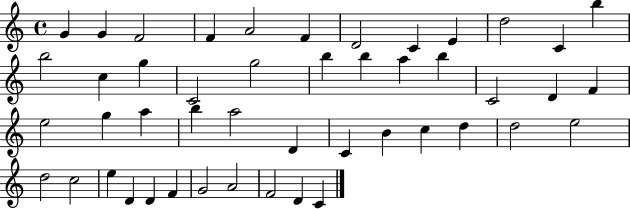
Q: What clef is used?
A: treble